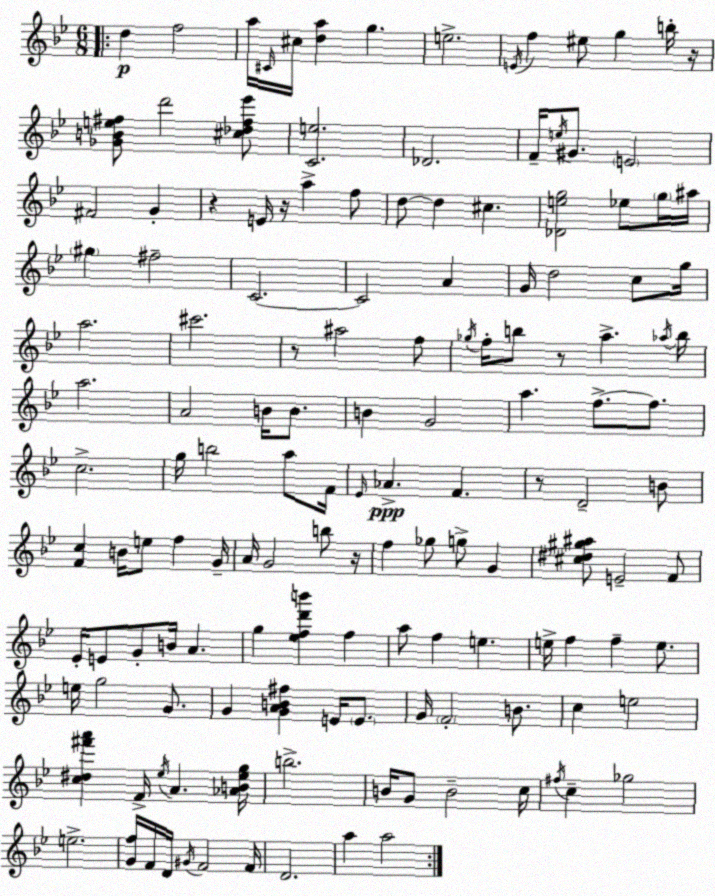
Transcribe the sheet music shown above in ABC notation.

X:1
T:
M:6/8
L:1/8
K:Gm
|: !p!d2 f4 | a/2 {^C/2} ^c/2 [da]2 g3 | !accent!=e6 | {/=E/2} f2 ^e g2 .=b/2 z/2 |
[_G=B=e^f] d'4 [^c_d^f_e'] | [C=e]6 | _D6 | !tenuto!F/2 {/=e/2} ^G3/2 =E4 |
^F4 .G2 | z2 =E/2 z/2 !accent!a2 f | d- d2 ^c3 | [_D=eg]4 _e g/2 ^a/2 |
^g2 !tenuto!^f4 | C6- | C4 A2 | G/2 d4 c g/2 |
a6 | ^c'6 | z ^a4 f | {/_g/2} .f/2 =b z !accent!a3 {/_a/2} =b/2 |
a6 | A4 =B/2 =B3/2 | =B2 G4 | a3 !accent!f3/2- f3/2 |
!accent!c6 | g/2 =b4 a F/2 | {E/2} !ppp!!accent!_A3 F3 | z !tenuto!D4 =B |
[Fc]2 =B/2 =e f2 !tenuto!G/2 | A/2 G4 =b z/2 | f2 _g !accent!=g =G2 | [^c^d^g^a] !tenuto!=E4 F |
.E/2 =E .G =B/2 A3 | g2 [efd'=b']2 f2 | a f2 =e3 | !accent!=e/2 f2 !tenuto!f2 =e3/2 |
=e/2 g4 G3/2 | G2 [GA=B^f]2 =E/2 =E3/2 | G/2 .F4 =B3/2 | c2 =e4 |
[c^d^f'a']2 !accent!=F/2 {/e/2} A3 [_A=Beg]/2 | !accent!=b6 | =B/2 G !tenuto!=B4 c/2 | {/^f/2} !tenuto!c2 _g4 |
!accent!=e6 | [Gf]/2 F/2 D/2 {/^G/2} F4 F/2 | D6 | a2 a4 :|